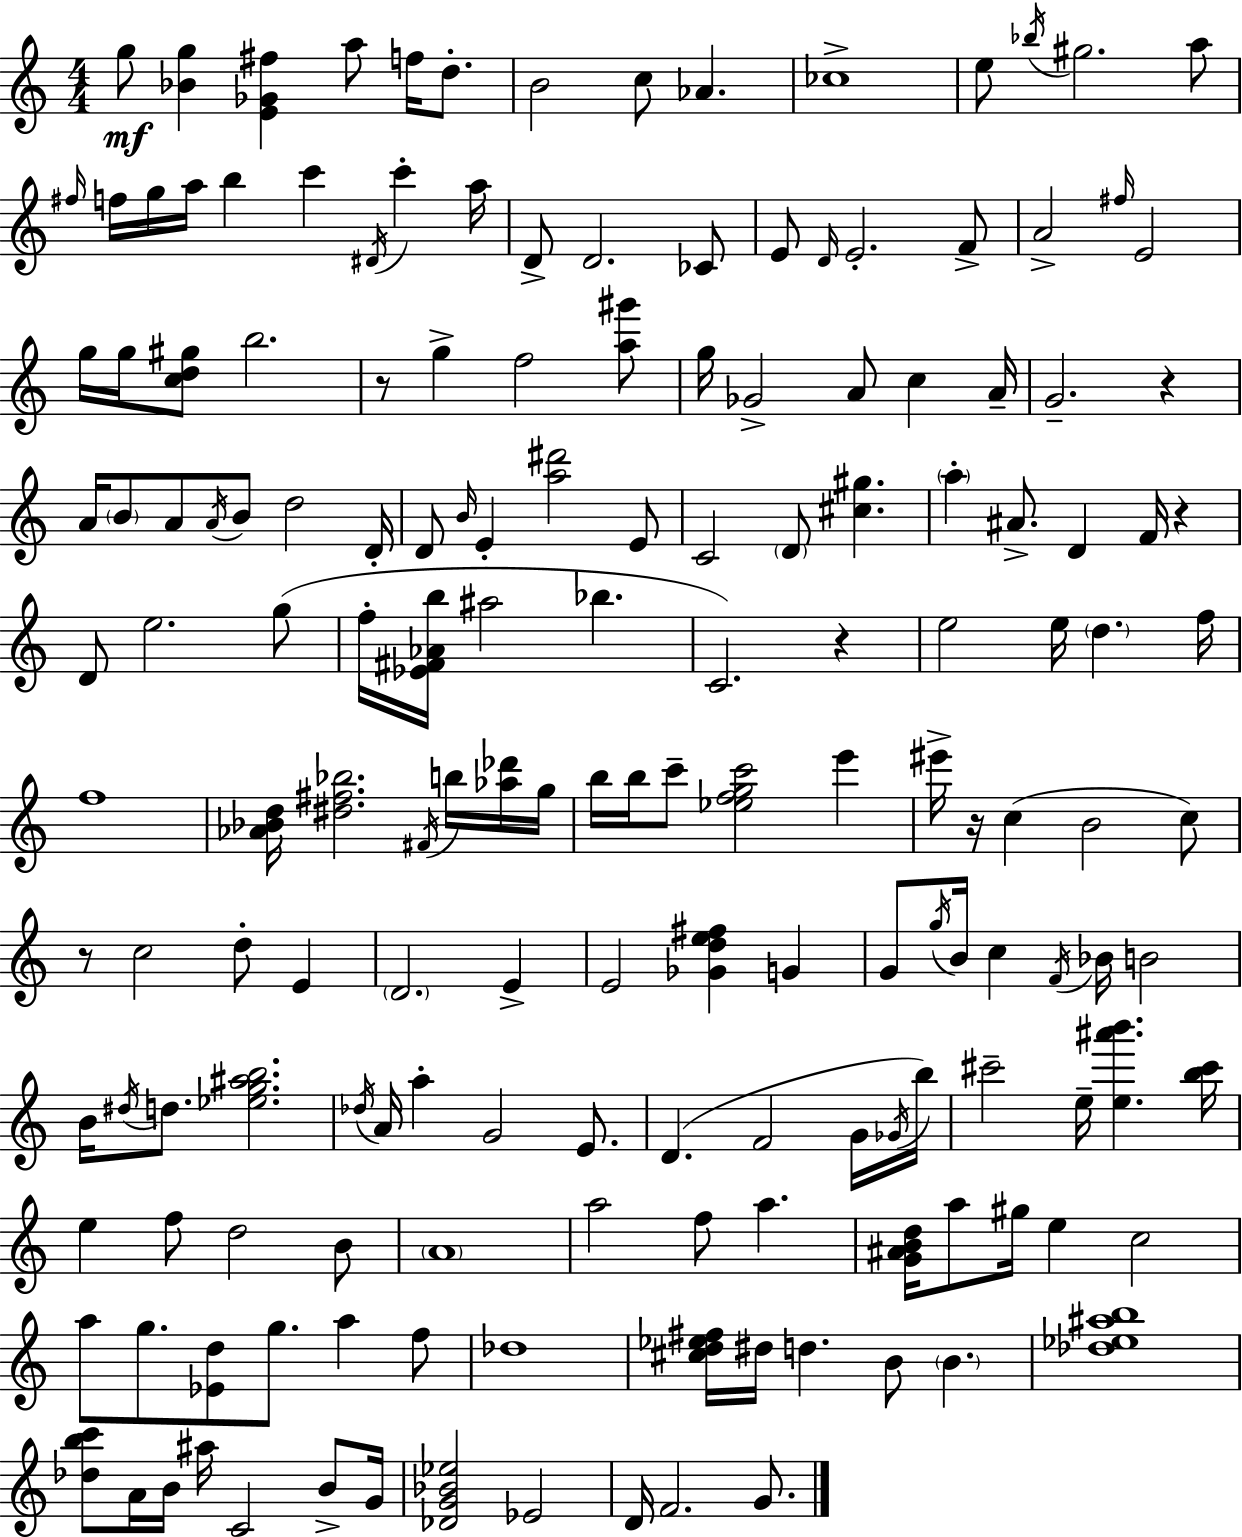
{
  \clef treble
  \numericTimeSignature
  \time 4/4
  \key c \major
  g''8\mf <bes' g''>4 <e' ges' fis''>4 a''8 f''16 d''8.-. | b'2 c''8 aes'4. | ces''1-> | e''8 \acciaccatura { bes''16 } gis''2. a''8 | \break \grace { fis''16 } f''16 g''16 a''16 b''4 c'''4 \acciaccatura { dis'16 } c'''4-. a''16 | d'8-> d'2. ces'8 | e'8 \grace { d'16 } e'2.-. f'8-> | a'2-> \grace { fis''16 } e'2 | \break g''16 g''16 <c'' d'' gis''>8 b''2. | r8 g''4-> f''2 <a'' gis'''>8 | g''16 ges'2-> a'8 c''4 a'16-- | g'2.-- r4 | \break a'16 \parenthesize b'8 a'8 \acciaccatura { a'16 } b'8 d''2 d'16-. | d'8 \grace { b'16 } e'4-. <a'' dis'''>2 e'8 | c'2 \parenthesize d'8 <cis'' gis''>4. | \parenthesize a''4-. ais'8.-> d'4 f'16 r4 | \break d'8 e''2. g''8( | f''16-. <ees' fis' aes' b''>16 ais''2 bes''4. | c'2.) r4 | e''2 e''16 \parenthesize d''4. f''16 | \break f''1 | <aes' bes' d''>16 <dis'' fis'' bes''>2. \acciaccatura { fis'16 } b''16 <aes'' des'''>16 g''16 | b''16 b''16 c'''8-- <ees'' f'' g'' c'''>2 e'''4 | eis'''16-> r16 c''4( b'2 c''8) | \break r8 c''2 d''8-. e'4 | \parenthesize d'2. e'4-> | e'2 <ges' d'' e'' fis''>4 g'4 | g'8 \acciaccatura { g''16 } b'16 c''4 \acciaccatura { f'16 } bes'16 b'2 | \break b'16 \acciaccatura { dis''16 } d''8. <ees'' g'' ais'' b''>2. | \acciaccatura { des''16 } a'16 a''4-. g'2 e'8. | d'4.( f'2 g'16 \acciaccatura { ges'16 } b''16) | cis'''2-- e''16-- <e'' ais''' b'''>4. <b'' cis'''>16 | \break e''4 f''8 d''2 b'8 | \parenthesize a'1 | a''2 f''8 a''4. | <g' ais' b' d''>16 a''8 gis''16 e''4 c''2 | \break a''8 g''8. <ees' d''>8 g''8. a''4 f''8 | des''1 | <cis'' d'' ees'' fis''>16 dis''16 d''4. b'8 \parenthesize b'4. | <des'' ees'' ais'' b''>1 | \break <des'' b'' c'''>8 a'16 b'16 ais''16 c'2 b'8-> g'16 | <des' g' bes' ees''>2 ees'2 | d'16 f'2. g'8. | \bar "|."
}